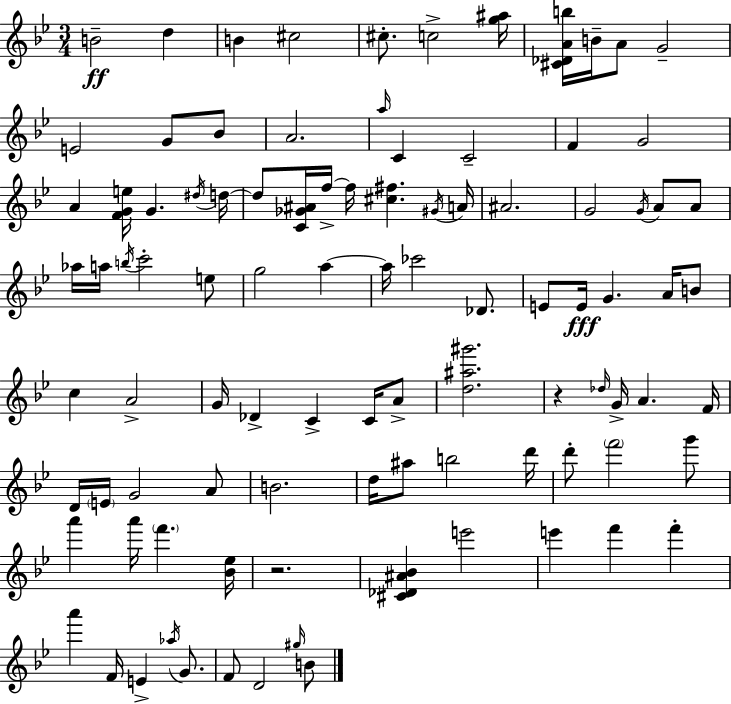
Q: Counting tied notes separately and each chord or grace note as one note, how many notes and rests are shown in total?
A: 96